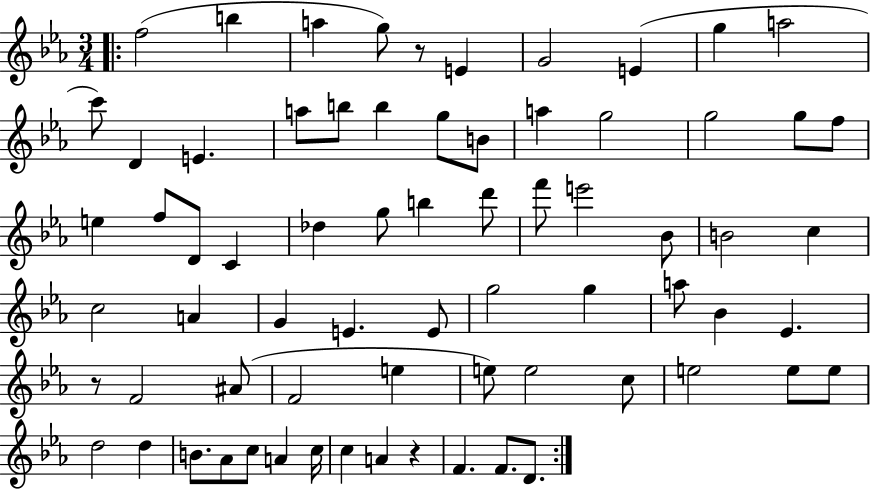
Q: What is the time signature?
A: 3/4